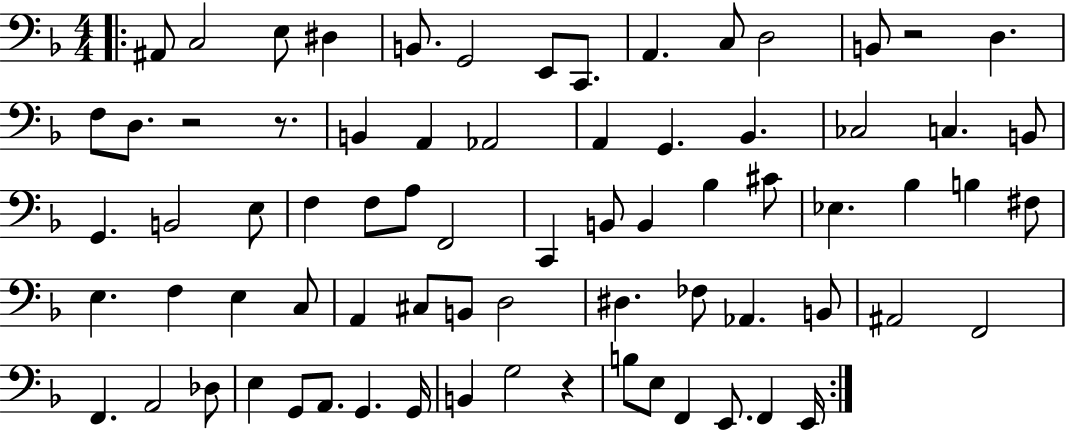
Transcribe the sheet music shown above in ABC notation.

X:1
T:
M:4/4
L:1/8
K:F clef=bass
|: ^A,, C,4 E, ^D,2 | =B,,3/2 G,,4 E,, C,,3/2 | A,,3 C, D,4 | =B,, z4 D,3 |
F, D,3/2 z4 z3/2 | =B,,2 A,,2 _A,,4 | A,,2 G,,3 B,,3 | _C,4 =C,3 =B,, |
G,,3 =B,,4 E, | F,2 F, A, F,,4 | C,,2 =B,, =B,,2 _B,2 ^C | _E,3 B,2 =B,2 ^F, |
E,3 F,2 E,2 C, | A,,2 ^C, =B,, D,4 | ^D,3 _F, _A,,3 =B,, | ^A,,4 F,,4 |
F,,3 A,,4 _D, | E,2 G,, A,,3/2 G,,3 G,,/2 | =B,,2 G,4 z2 | =B, E, F,,2 E,,3/2 F,,2 E,,/2 :|